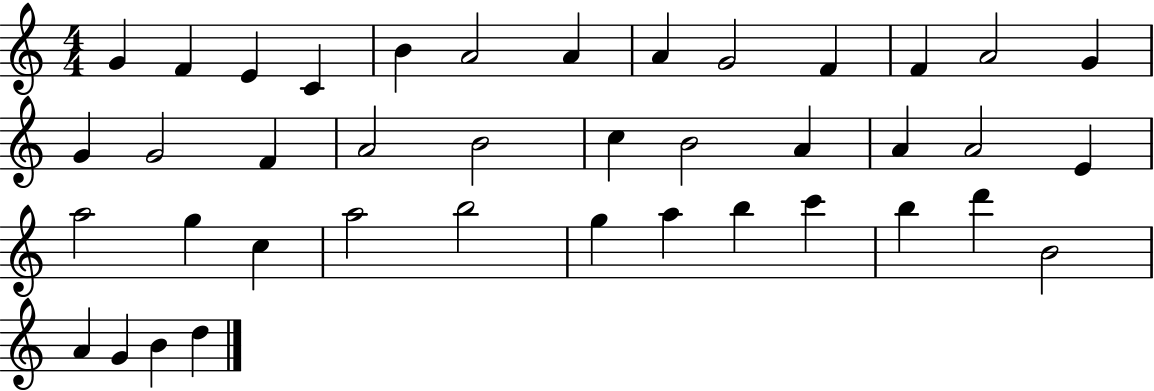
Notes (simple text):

G4/q F4/q E4/q C4/q B4/q A4/h A4/q A4/q G4/h F4/q F4/q A4/h G4/q G4/q G4/h F4/q A4/h B4/h C5/q B4/h A4/q A4/q A4/h E4/q A5/h G5/q C5/q A5/h B5/h G5/q A5/q B5/q C6/q B5/q D6/q B4/h A4/q G4/q B4/q D5/q